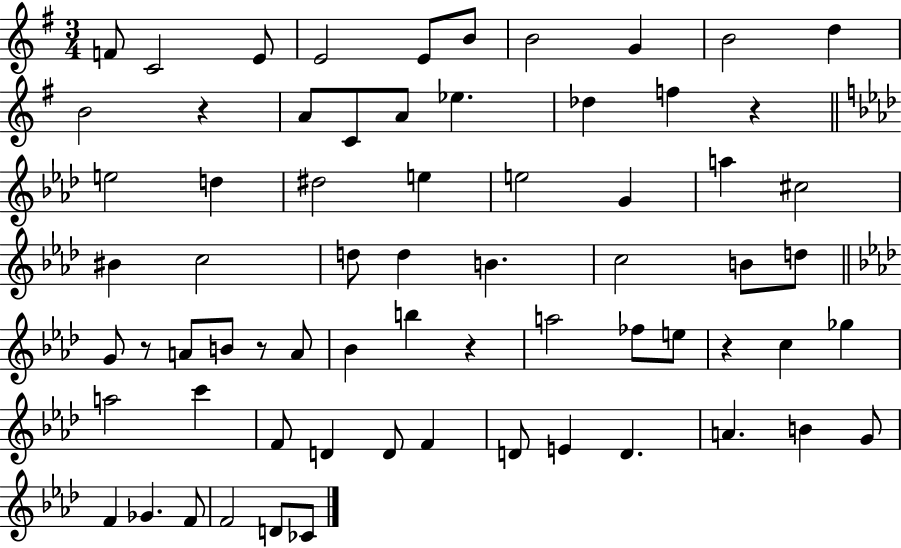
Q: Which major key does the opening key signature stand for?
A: G major